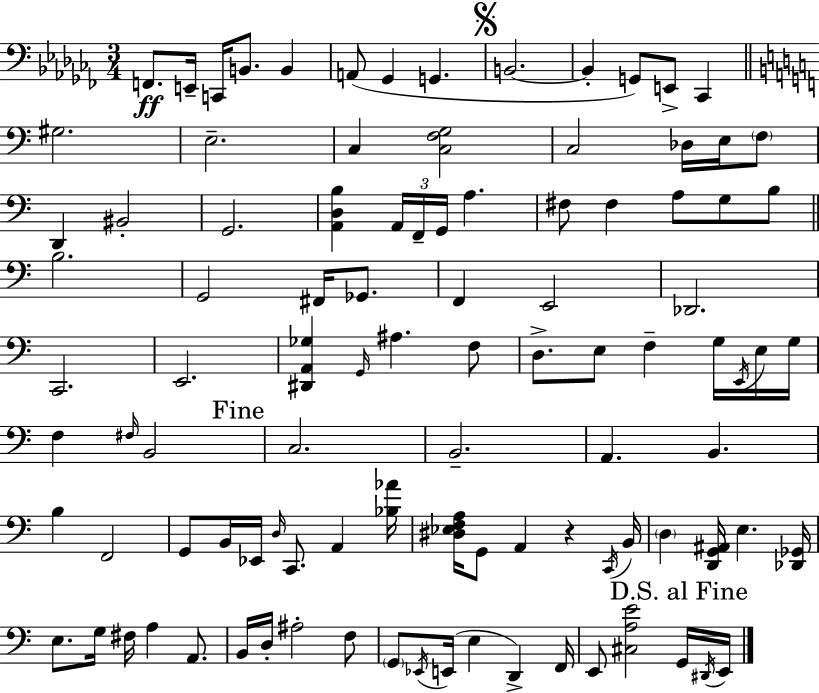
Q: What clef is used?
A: bass